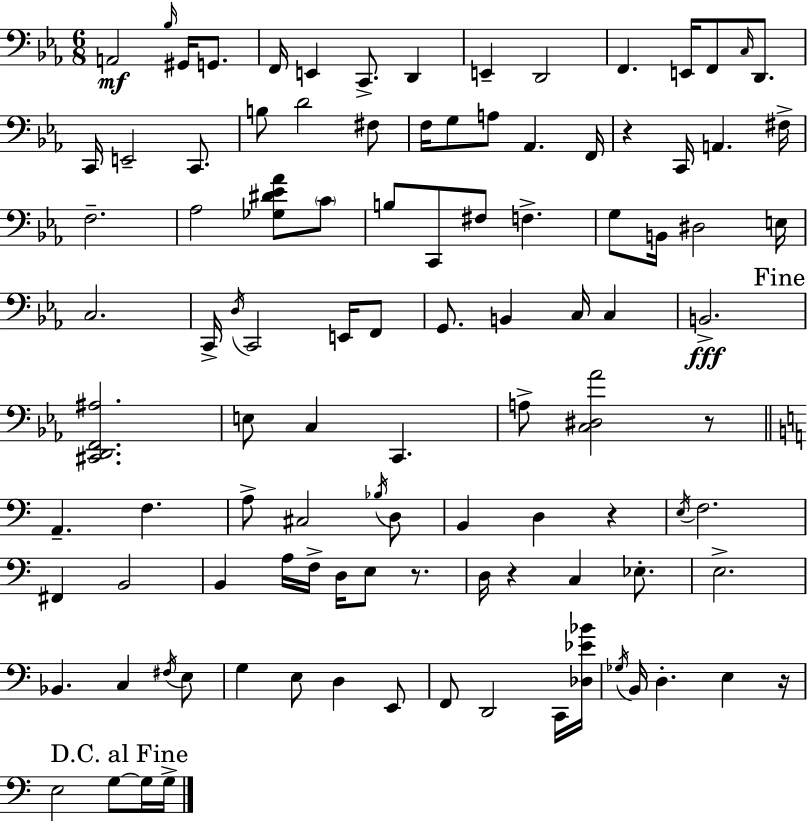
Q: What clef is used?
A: bass